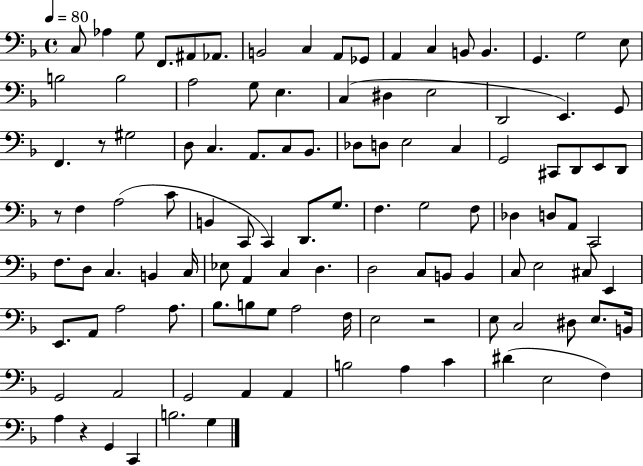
C3/e Ab3/q G3/e F2/e. A#2/e Ab2/e. B2/h C3/q A2/e Gb2/e A2/q C3/q B2/e B2/q. G2/q. G3/h E3/e B3/h B3/h A3/h G3/e E3/q. C3/q D#3/q E3/h D2/h E2/q. G2/e F2/q. R/e G#3/h D3/e C3/q. A2/e. C3/e Bb2/e. Db3/e D3/e E3/h C3/q G2/h C#2/e D2/e E2/e D2/e R/e F3/q A3/h C4/e B2/q C2/e C2/q D2/e. G3/e. F3/q. G3/h F3/e Db3/q D3/e A2/e C2/h F3/e. D3/e C3/q. B2/q C3/s Eb3/e A2/q C3/q D3/q. D3/h C3/e B2/e B2/q C3/e E3/h C#3/e E2/q E2/e. A2/e A3/h A3/e. Bb3/e. B3/e G3/e A3/h F3/s E3/h R/h E3/e C3/h D#3/e E3/e. B2/s G2/h A2/h G2/h A2/q A2/q B3/h A3/q C4/q D#4/q E3/h F3/q A3/q R/q G2/q C2/q B3/h. G3/q